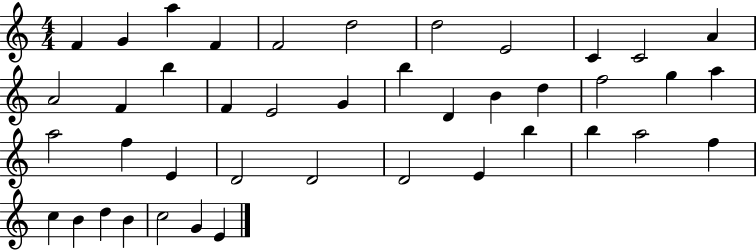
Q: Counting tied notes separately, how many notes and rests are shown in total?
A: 42